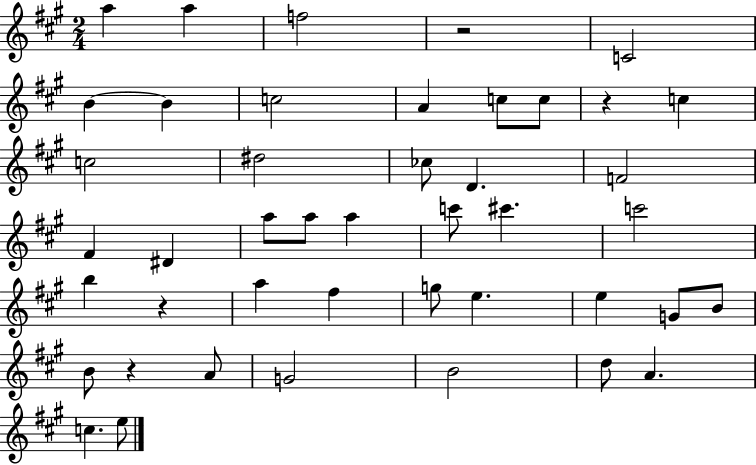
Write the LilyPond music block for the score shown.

{
  \clef treble
  \numericTimeSignature
  \time 2/4
  \key a \major
  a''4 a''4 | f''2 | r2 | c'2 | \break b'4~ b'4 | c''2 | a'4 c''8 c''8 | r4 c''4 | \break c''2 | dis''2 | ces''8 d'4. | f'2 | \break fis'4 dis'4 | a''8 a''8 a''4 | c'''8 cis'''4. | c'''2 | \break b''4 r4 | a''4 fis''4 | g''8 e''4. | e''4 g'8 b'8 | \break b'8 r4 a'8 | g'2 | b'2 | d''8 a'4. | \break c''4. e''8 | \bar "|."
}